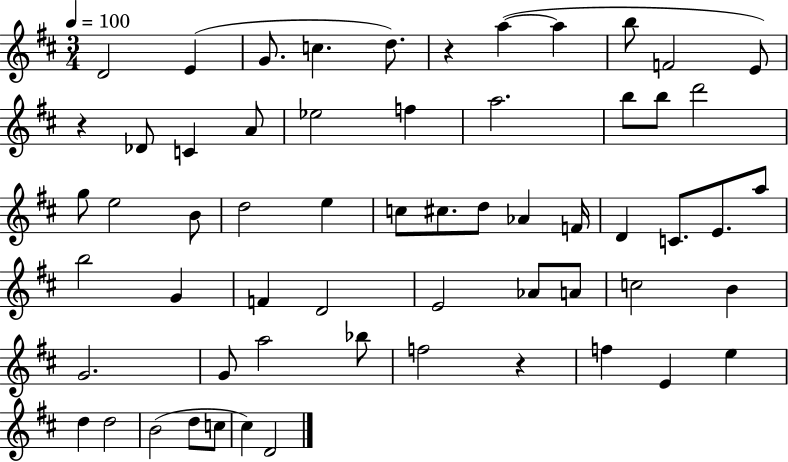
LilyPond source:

{
  \clef treble
  \numericTimeSignature
  \time 3/4
  \key d \major
  \tempo 4 = 100
  d'2 e'4( | g'8. c''4. d''8.) | r4 a''4~( a''4 | b''8 f'2 e'8) | \break r4 des'8 c'4 a'8 | ees''2 f''4 | a''2. | b''8 b''8 d'''2 | \break g''8 e''2 b'8 | d''2 e''4 | c''8 cis''8. d''8 aes'4 f'16 | d'4 c'8. e'8. a''8 | \break b''2 g'4 | f'4 d'2 | e'2 aes'8 a'8 | c''2 b'4 | \break g'2. | g'8 a''2 bes''8 | f''2 r4 | f''4 e'4 e''4 | \break d''4 d''2 | b'2( d''8 c''8 | cis''4) d'2 | \bar "|."
}